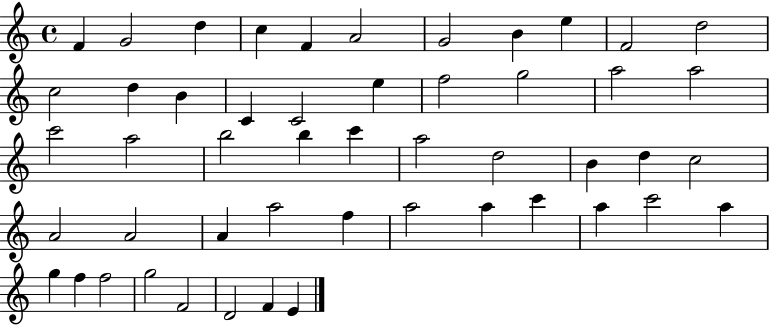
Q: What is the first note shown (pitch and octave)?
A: F4